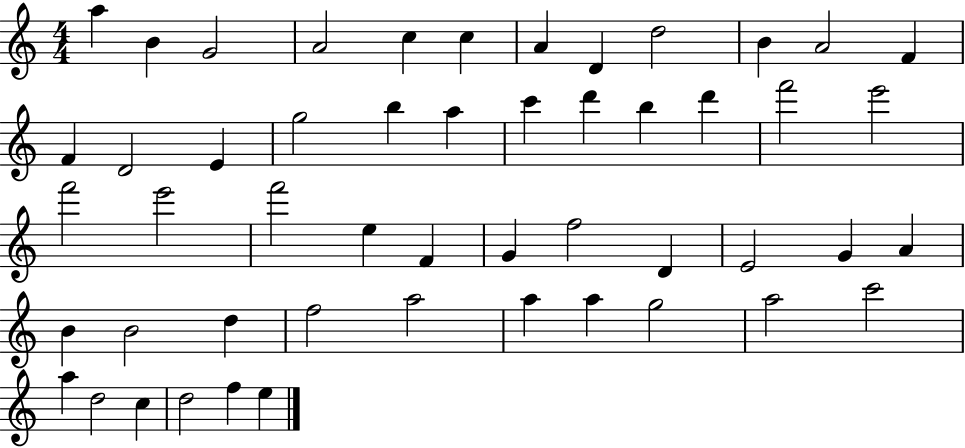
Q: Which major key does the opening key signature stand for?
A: C major